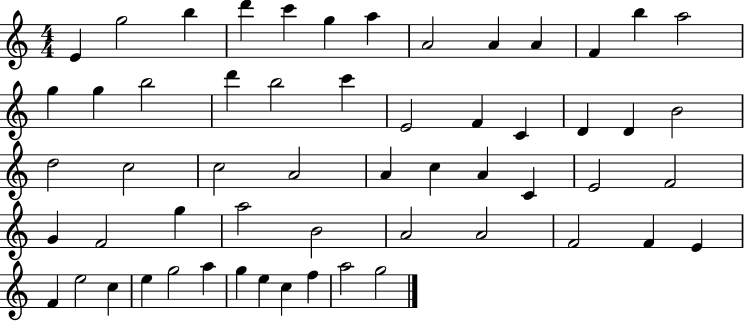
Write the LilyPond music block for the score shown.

{
  \clef treble
  \numericTimeSignature
  \time 4/4
  \key c \major
  e'4 g''2 b''4 | d'''4 c'''4 g''4 a''4 | a'2 a'4 a'4 | f'4 b''4 a''2 | \break g''4 g''4 b''2 | d'''4 b''2 c'''4 | e'2 f'4 c'4 | d'4 d'4 b'2 | \break d''2 c''2 | c''2 a'2 | a'4 c''4 a'4 c'4 | e'2 f'2 | \break g'4 f'2 g''4 | a''2 b'2 | a'2 a'2 | f'2 f'4 e'4 | \break f'4 e''2 c''4 | e''4 g''2 a''4 | g''4 e''4 c''4 f''4 | a''2 g''2 | \break \bar "|."
}